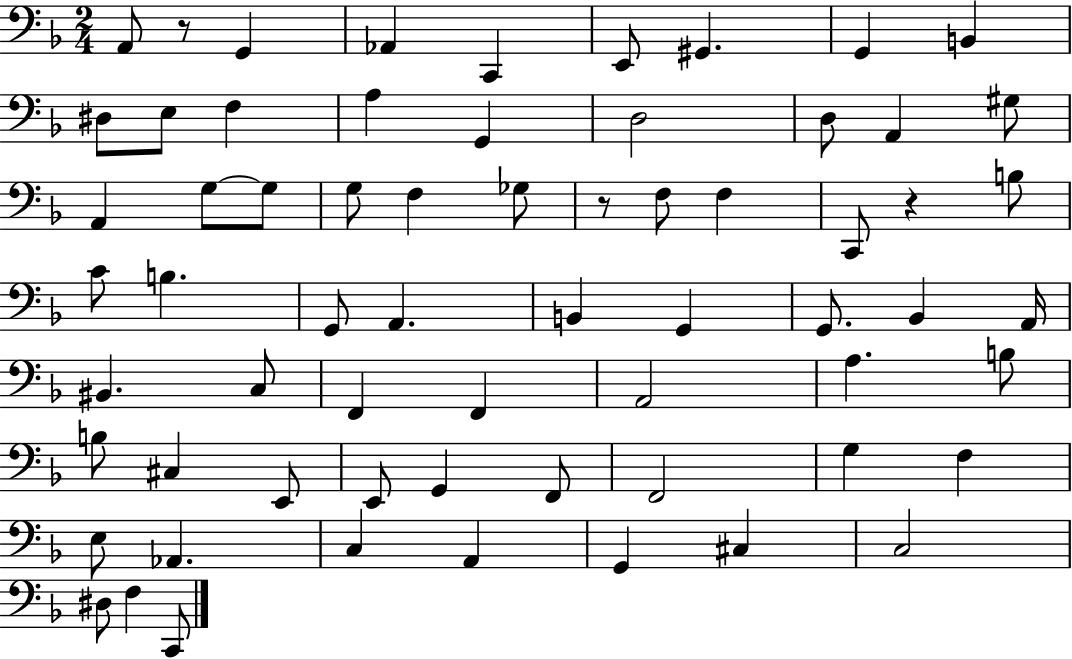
X:1
T:
M:2/4
L:1/8
K:F clef=bass
A,, z G,,2 | _A,,2 C,,2 | E,, ^G,,3 | G,,2 =B,,2 |
^D, E, F,2 | A,2 G,,2 | D,4 | D, A,,2 ^G, |
A,,2 G,- G, | G, F,2 _G, | z F, F,2 | C,, z2 =B, |
C =B,3 | G,, A,,3 | =B,,2 G,,2 | G,,3/2 B,,2 A,,/2 |
^B,,3 C, | F,,2 F,,2 | A,,4 | A,3 =B, |
=B, ^C,2 E,, | E,, G,,2 F,, | F,,4 | G,2 F,2 |
E, _A,,3 | C,2 A,,2 | G,,2 ^C,2 | C,4 |
^D, F,2 C,, |]